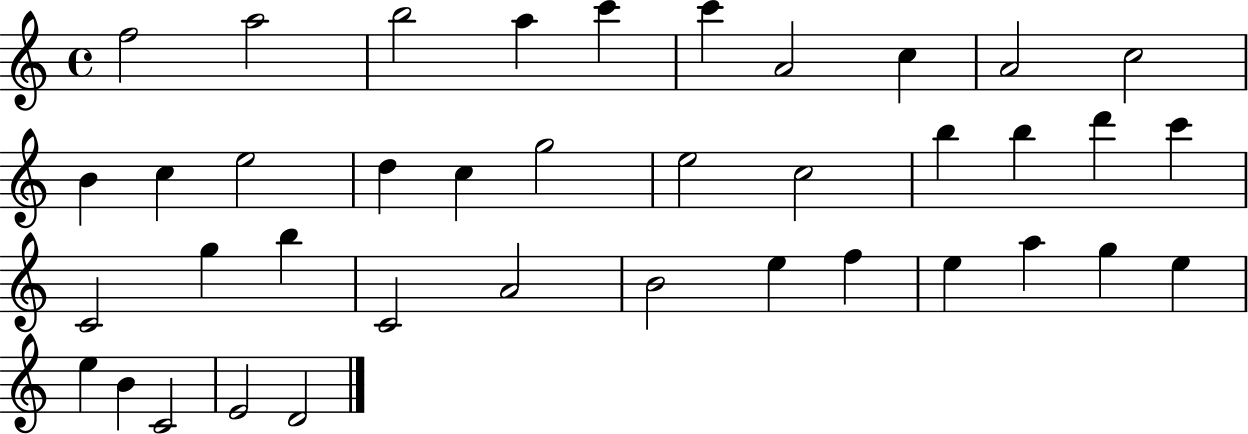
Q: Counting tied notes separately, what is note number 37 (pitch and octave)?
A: C4